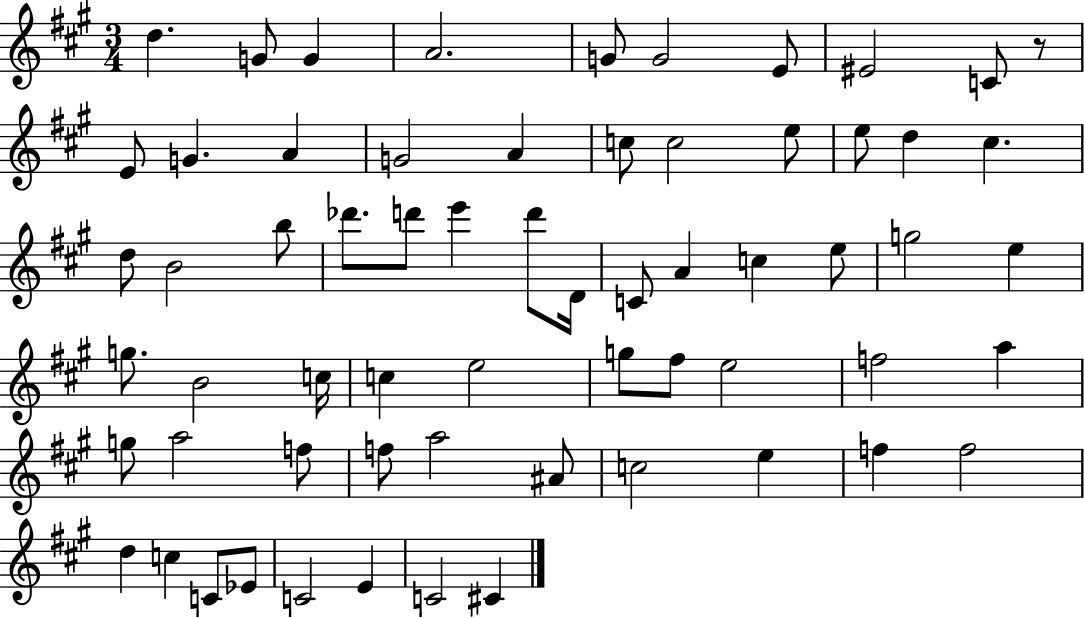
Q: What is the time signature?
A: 3/4